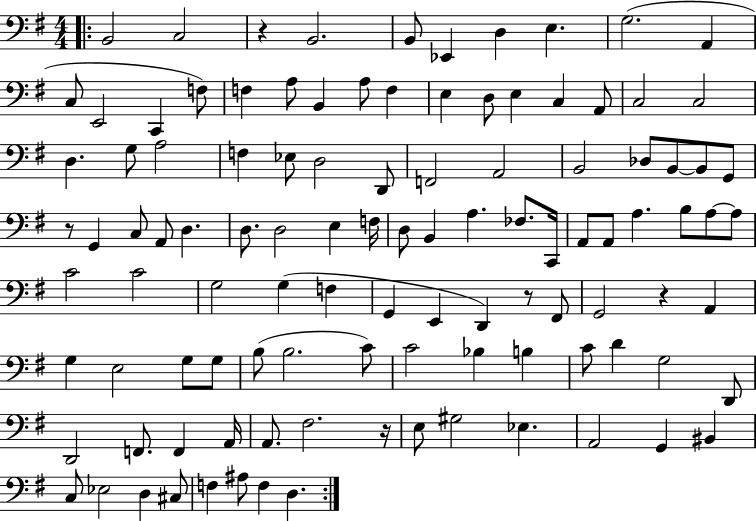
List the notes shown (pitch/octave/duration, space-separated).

B2/h C3/h R/q B2/h. B2/e Eb2/q D3/q E3/q. G3/h. A2/q C3/e E2/h C2/q F3/e F3/q A3/e B2/q A3/e F3/q E3/q D3/e E3/q C3/q A2/e C3/h C3/h D3/q. G3/e A3/h F3/q Eb3/e D3/h D2/e F2/h A2/h B2/h Db3/e B2/e B2/e G2/e R/e G2/q C3/e A2/e D3/q. D3/e. D3/h E3/q F3/s D3/e B2/q A3/q. Fb3/e. C2/s A2/e A2/e A3/q. B3/e A3/e A3/e C4/h C4/h G3/h G3/q F3/q G2/q E2/q D2/q R/e F#2/e G2/h R/q A2/q G3/q E3/h G3/e G3/e B3/e B3/h. C4/e C4/h Bb3/q B3/q C4/e D4/q G3/h D2/e D2/h F2/e. F2/q A2/s A2/e. F#3/h. R/s E3/e G#3/h Eb3/q. A2/h G2/q B#2/q C3/e Eb3/h D3/q C#3/e F3/q A#3/e F3/q D3/q.